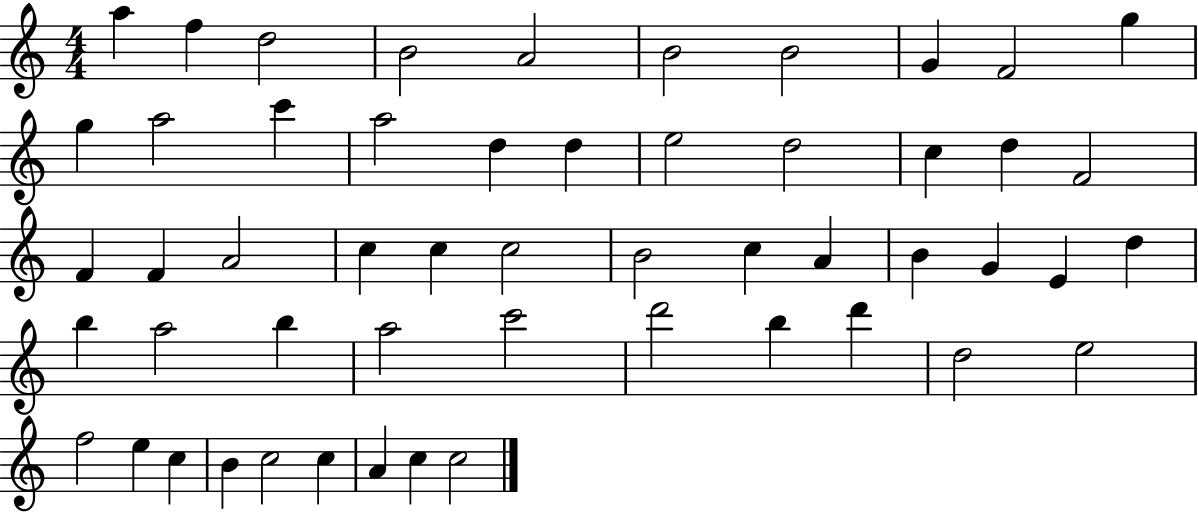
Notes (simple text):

A5/q F5/q D5/h B4/h A4/h B4/h B4/h G4/q F4/h G5/q G5/q A5/h C6/q A5/h D5/q D5/q E5/h D5/h C5/q D5/q F4/h F4/q F4/q A4/h C5/q C5/q C5/h B4/h C5/q A4/q B4/q G4/q E4/q D5/q B5/q A5/h B5/q A5/h C6/h D6/h B5/q D6/q D5/h E5/h F5/h E5/q C5/q B4/q C5/h C5/q A4/q C5/q C5/h